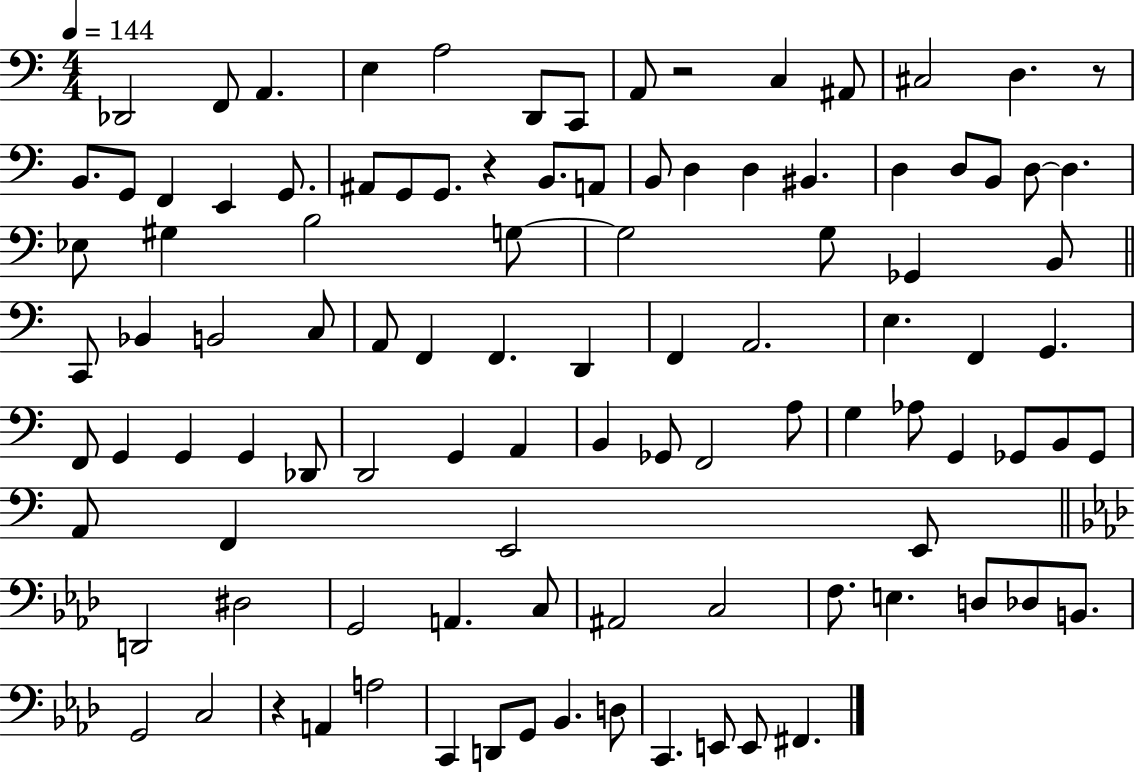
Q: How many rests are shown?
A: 4